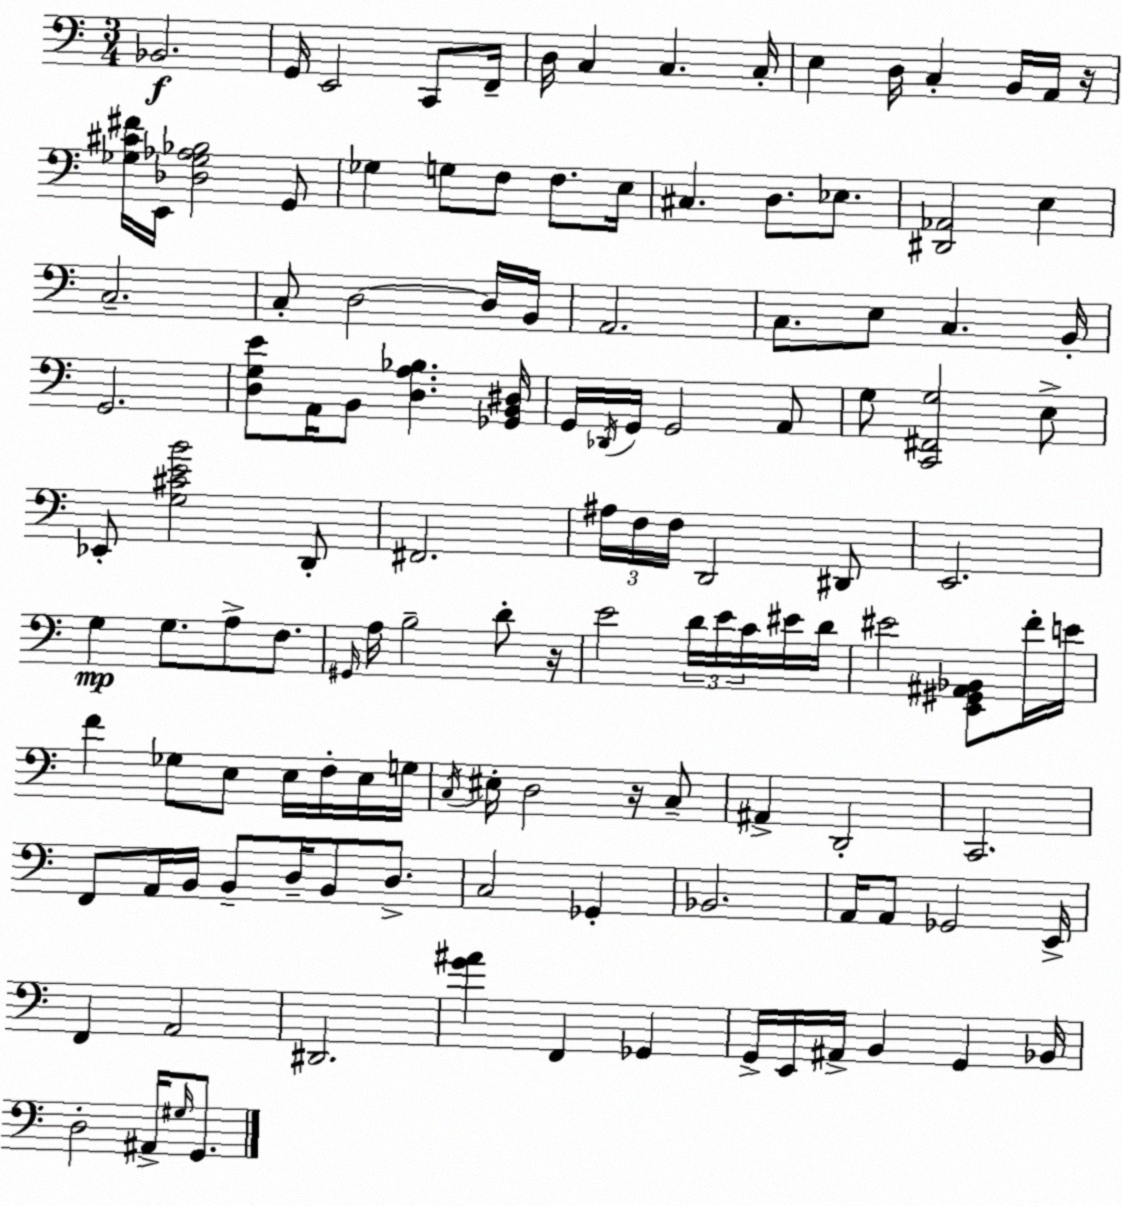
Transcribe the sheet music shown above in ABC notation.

X:1
T:
M:3/4
L:1/8
K:Am clef=bass
!f!_B,,6 | G,,/2 E,,4 C,, !tenuto!F,,/2 | D,/2 C,2 C,3 .C,/2 | E,2 D,/2 .C,2 B,,/2 A,,/2 z/2 |
[_G,^C^F]/2 E,,/2 [_D,_G,_A,_B,]4 =G,, | _G,2 =G, F, F,3/2 E,/2 | ^C,3 D,3/2 _E,3/2 | [^D,,_A,,]4 E,2 |
!tenuto!C,6 | .C, D,4- D,/2 B,,/2 | A,,6 | C,3/2 E, C,3 .B,,/2 |
G,,6 | [D,G,E] A,,/2 B,, [D,A,_B,]3 [_G,,=B,,^D,]/2 | G,,/2 {/_D,,/2} G,,/2 G,,4 A,, | G, [C,,^F,,G,]4 !accent!E, |
._E,, [G,^C=EB]4 .D,, | ^F,,6 | (3^A,/2 F,/2 F,/2 D,,4 ^D,, | E,,6 |
!mp!G,2 G,3/2 !accent!A, F,3/2 | {^G,,/2} A,/2 !tenuto!B,4 .D z/2 | E4 (3D/2 E/2 C/2 ^E/2 D/2 | ^E4 [=E,,^G,,^A,,_B,,] .F/2 =E/2 |
F2 _G, E, E,/2 .F,/2 E,/2 =G,/2 | {/C,/2} .^E,/2 D,4 z/2 !tenuto!C, | !accent!^A,,2 .D,,4 | C,,6 |
F,, A,,/2 B,,/2 !tenuto!B,, !tenuto!D,/2 B,, !accent!D,3/2 | C,4 ._G,,2 | _B,,6 | A,,/2 A,, _G,,4 !accent!E,,/2 |
F,,2 A,,4 | ^D,,6 | [G^A]2 F,,2 _G,,2 | !accent!G,,/2 E,,/2 !accent!^A,,/2 B,,2 G,,2 _B,,/2 |
.D,4 !accent!^A,,/2 {^G,/2} =G,,3/2 |]